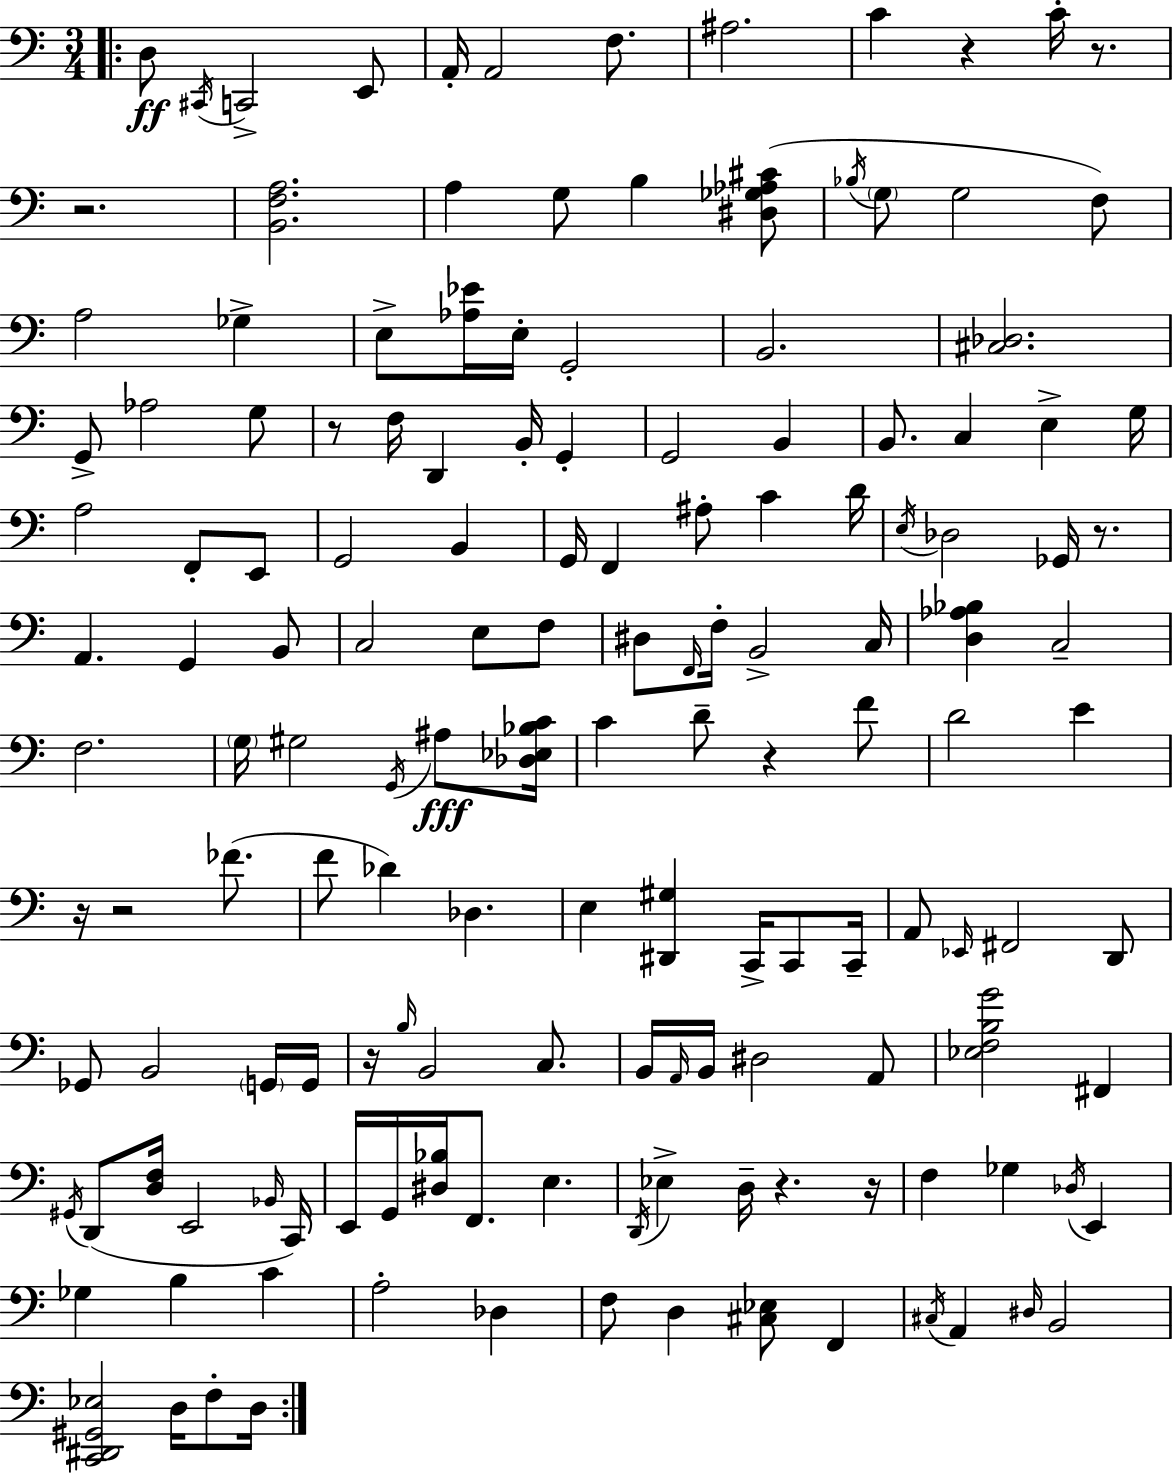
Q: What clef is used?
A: bass